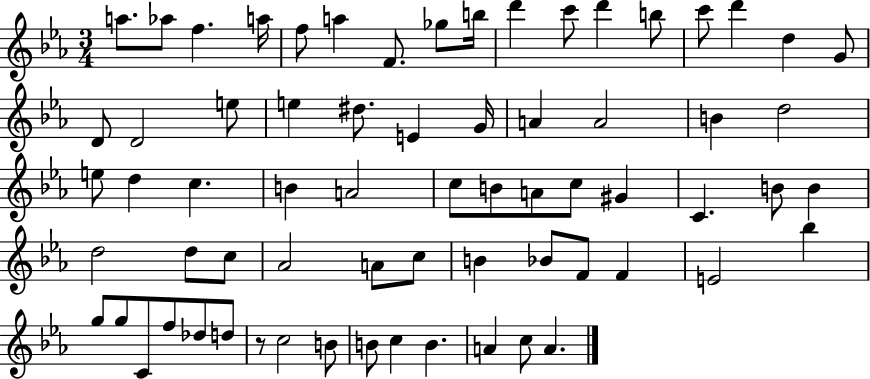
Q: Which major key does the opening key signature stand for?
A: Eb major